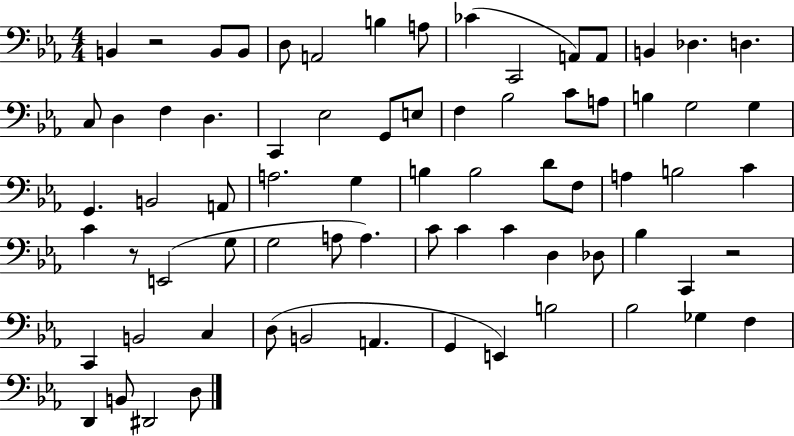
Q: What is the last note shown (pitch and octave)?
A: D3